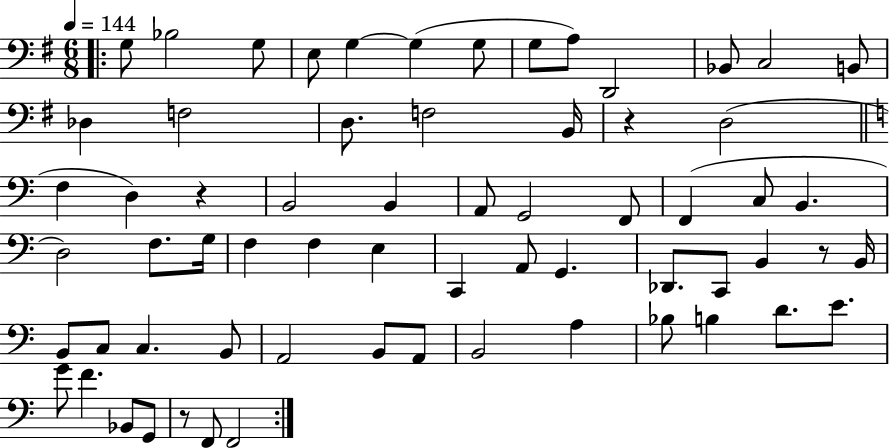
{
  \clef bass
  \numericTimeSignature
  \time 6/8
  \key g \major
  \tempo 4 = 144
  \repeat volta 2 { \bar ".|:" g8 bes2 g8 | e8 g4~ g4( g8 | g8 a8) d,2 | bes,8 c2 b,8 | \break des4 f2 | d8. f2 b,16 | r4 d2( | \bar "||" \break \key a \minor f4 d4) r4 | b,2 b,4 | a,8 g,2 f,8 | f,4( c8 b,4. | \break d2) f8. g16 | f4 f4 e4 | c,4 a,8 g,4. | des,8. c,8 b,4 r8 b,16 | \break b,8 c8 c4. b,8 | a,2 b,8 a,8 | b,2 a4 | bes8 b4 d'8. e'8. | \break g'8 f'4. bes,8 g,8 | r8 f,8 f,2 | }
}